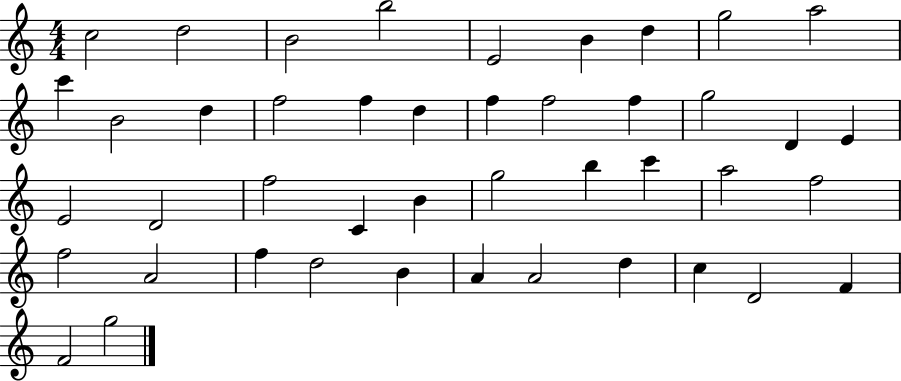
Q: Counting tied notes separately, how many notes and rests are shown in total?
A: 44